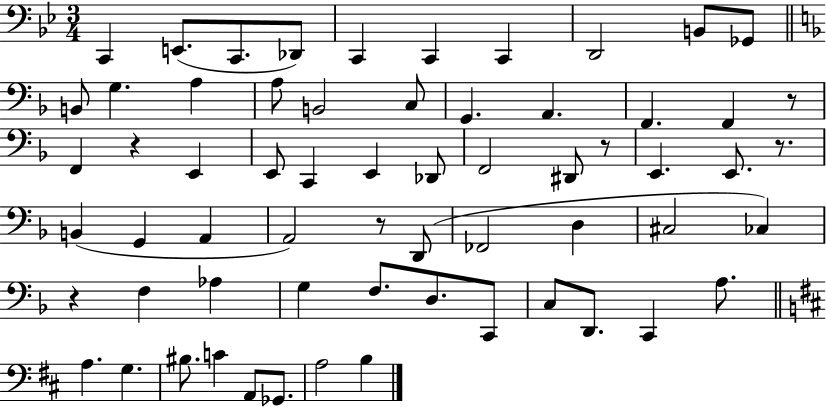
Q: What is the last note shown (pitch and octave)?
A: B3